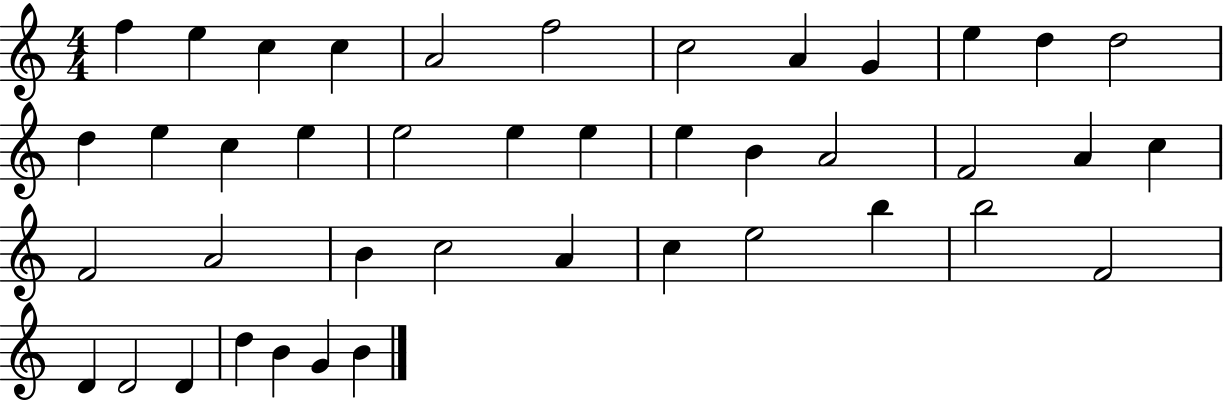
F5/q E5/q C5/q C5/q A4/h F5/h C5/h A4/q G4/q E5/q D5/q D5/h D5/q E5/q C5/q E5/q E5/h E5/q E5/q E5/q B4/q A4/h F4/h A4/q C5/q F4/h A4/h B4/q C5/h A4/q C5/q E5/h B5/q B5/h F4/h D4/q D4/h D4/q D5/q B4/q G4/q B4/q